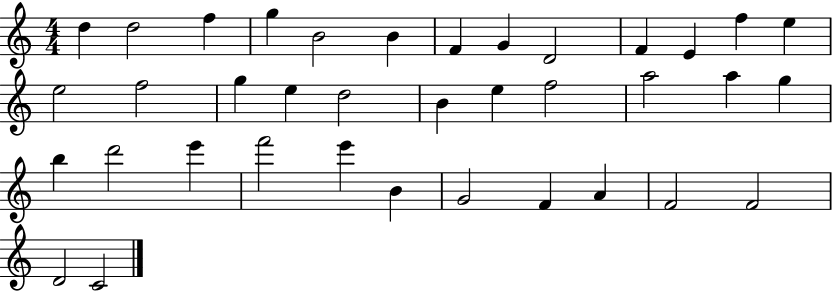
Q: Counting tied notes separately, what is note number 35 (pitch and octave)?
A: F4